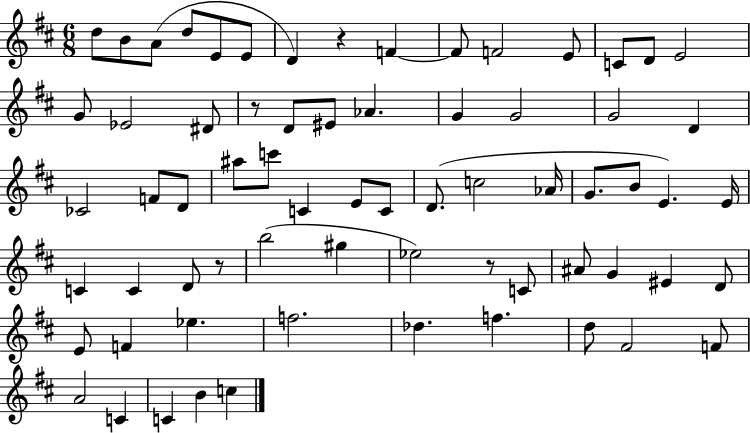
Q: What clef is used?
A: treble